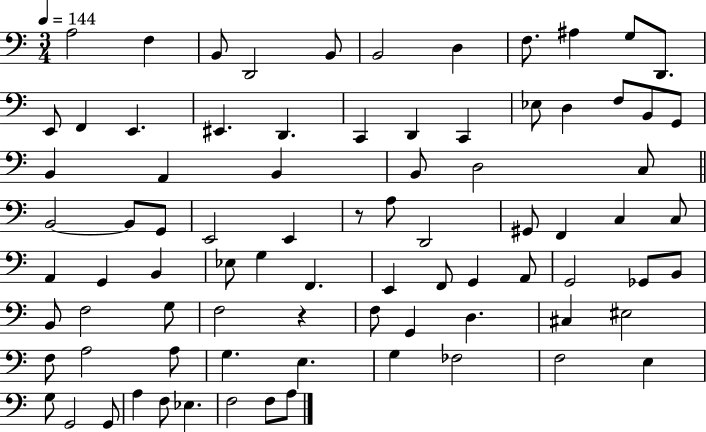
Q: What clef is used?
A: bass